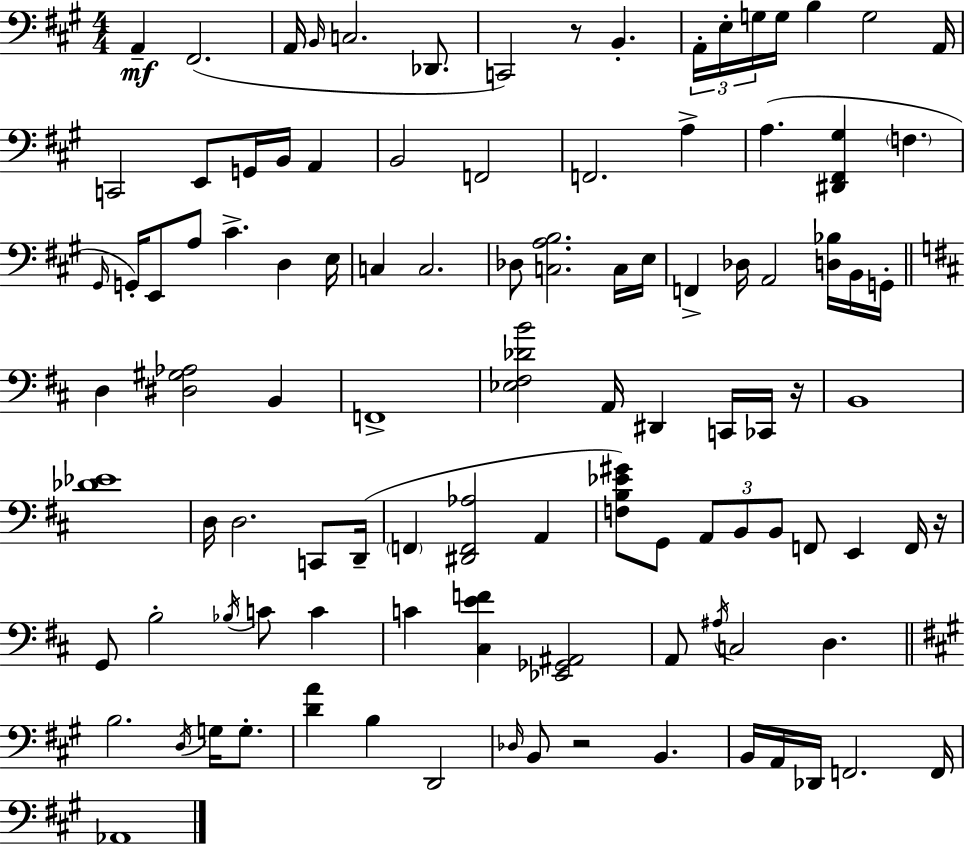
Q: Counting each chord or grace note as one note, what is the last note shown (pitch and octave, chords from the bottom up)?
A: Ab2